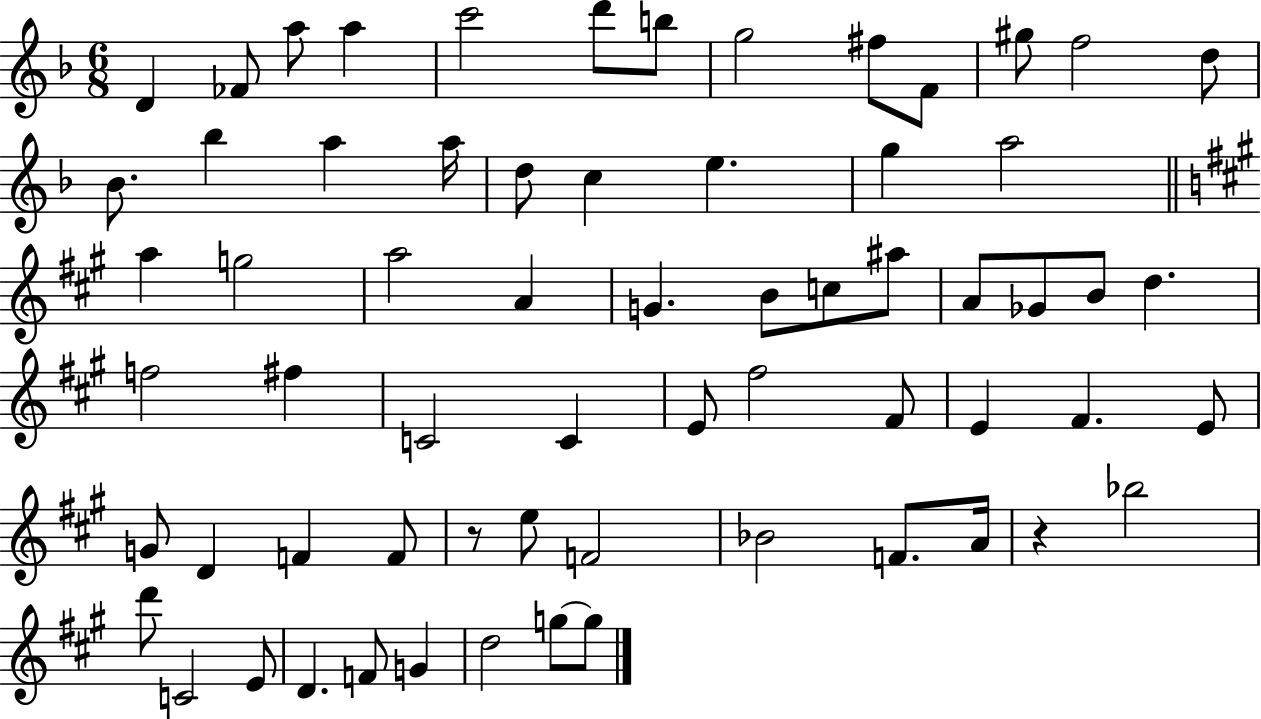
X:1
T:
M:6/8
L:1/8
K:F
D2 _F a a2 | c'4 d' =b | g4 ^f =F | ^g f4 d |
B3/2 b2 a2 a/2 | d c2 e3 | g2 a4 ||
K:A
a2 =g4 | a4 A2 | =G3 B =c ^a | A _G B d3 |
=f4 ^f2 | =C4 =C2 | E f4 F | E2 F3 E |
=G D2 =F2 =F | z e =F4 | _B4 =F3/2 A/2 | z2 _b4 |
d' =C4 E | D3 =F =G2 | d4 =g- =g |]